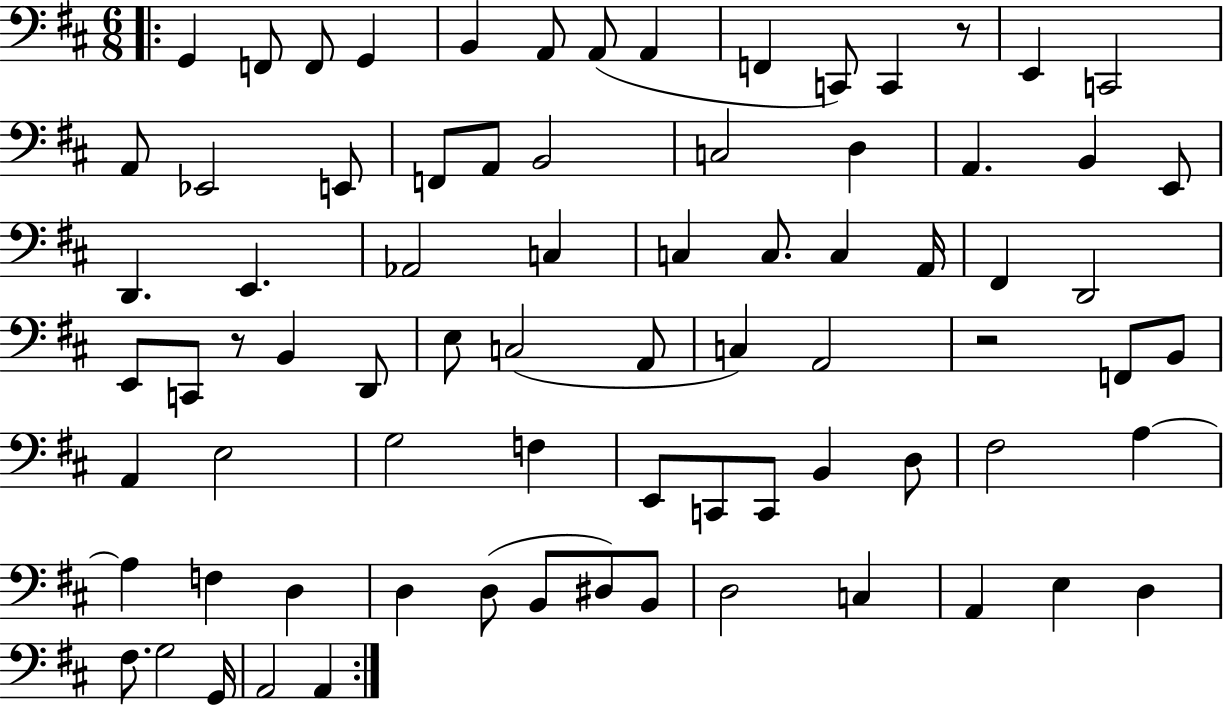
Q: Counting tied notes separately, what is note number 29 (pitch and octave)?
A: C3